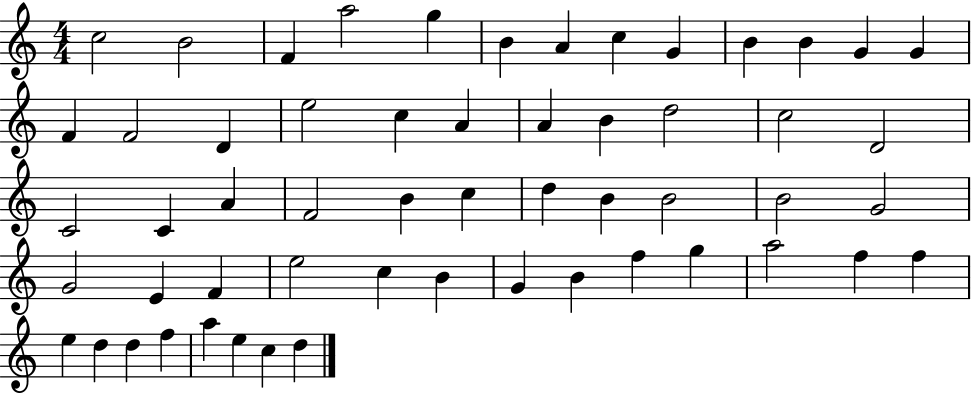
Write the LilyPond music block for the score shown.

{
  \clef treble
  \numericTimeSignature
  \time 4/4
  \key c \major
  c''2 b'2 | f'4 a''2 g''4 | b'4 a'4 c''4 g'4 | b'4 b'4 g'4 g'4 | \break f'4 f'2 d'4 | e''2 c''4 a'4 | a'4 b'4 d''2 | c''2 d'2 | \break c'2 c'4 a'4 | f'2 b'4 c''4 | d''4 b'4 b'2 | b'2 g'2 | \break g'2 e'4 f'4 | e''2 c''4 b'4 | g'4 b'4 f''4 g''4 | a''2 f''4 f''4 | \break e''4 d''4 d''4 f''4 | a''4 e''4 c''4 d''4 | \bar "|."
}